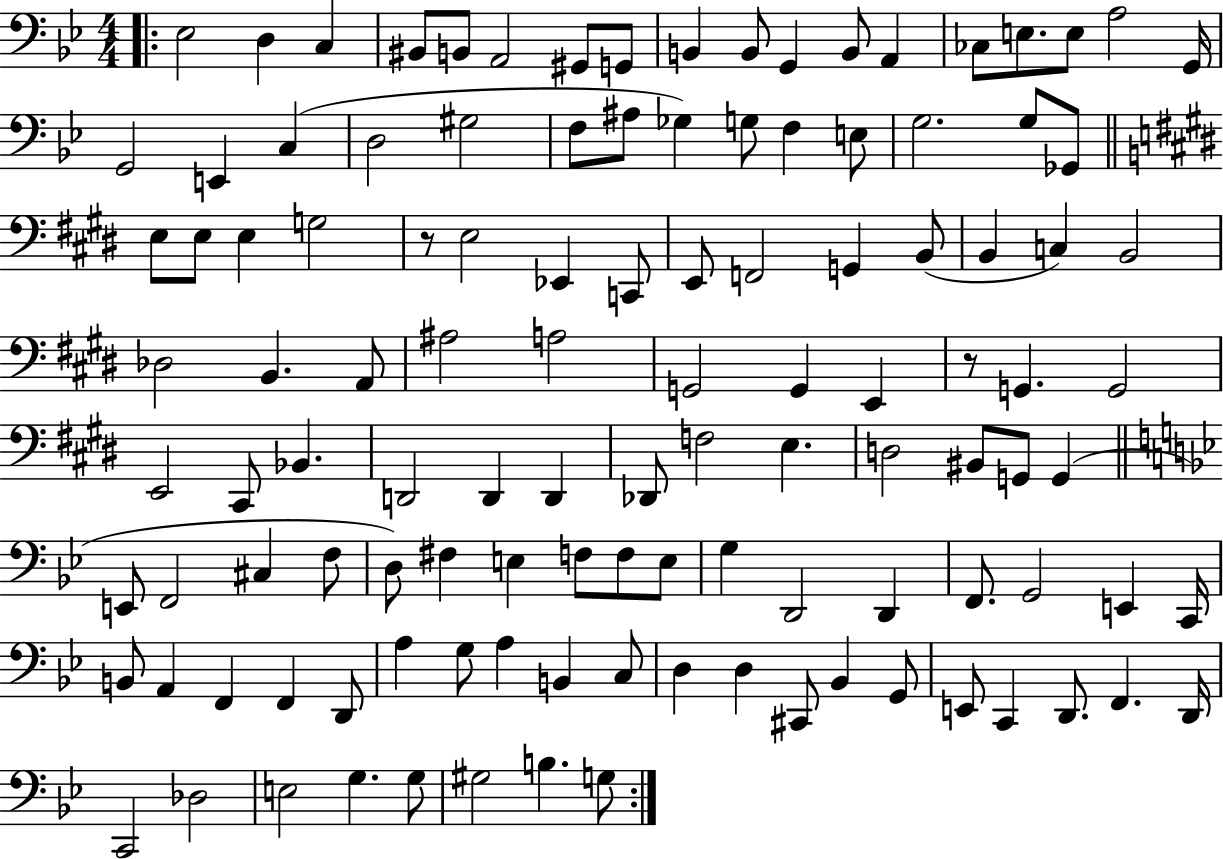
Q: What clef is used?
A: bass